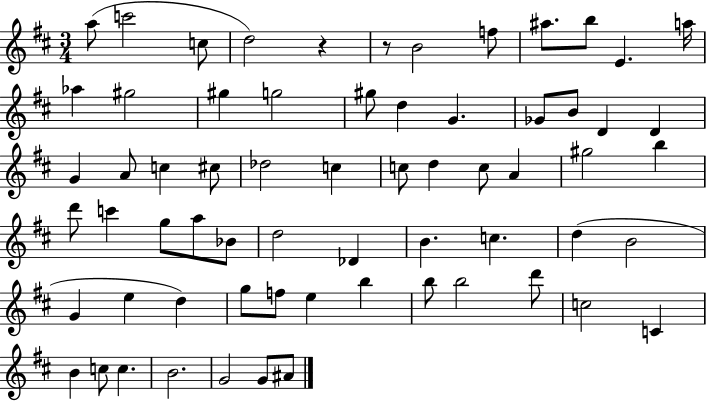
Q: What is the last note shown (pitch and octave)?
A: A#4